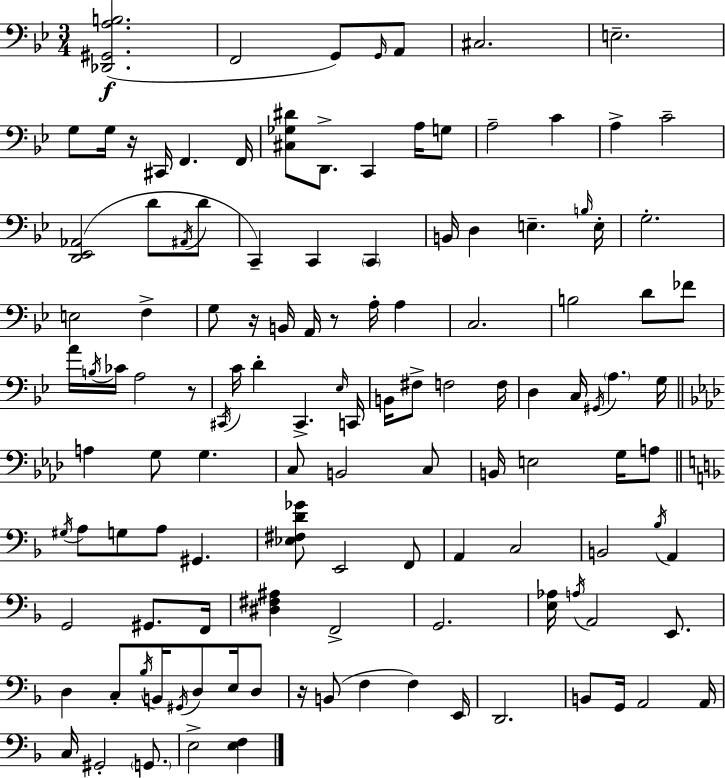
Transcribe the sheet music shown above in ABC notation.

X:1
T:
M:3/4
L:1/8
K:Gm clef=bass
(!f![_D,,^G,,A,=B,]6 | F,,4 G,,) {G,,/2} A,, | ^C,6 | !tenuto!=E,6 |
G, G,/2 z/2 ^C,,/2 F,,3 F,,/2 | [^C,_G,^D] !accent!=D,,3/2 =C,,2 A,/2 =G, | !tenuto!A,4 C2 | !accent!A,2 !tenuto!C4 |
([D,,E,,_A,,]4 D {/^A,,/2} D | !tenuto!C,,2) C,,2 C,,2 | =B,,/2 D,2 !tenuto!=E,3 {=B,/2} .=E,/2 | .G,6 |
=E,4 !accent!F,2 | G, z/2 =B,,/2 A,,/2 z .A,/2 A,2 | C,6 | =B,4 D _F |
A/2 {/=B,/2} _C/2 A,4 z | {/^C,,/2} =C/2 .D2 !accent!^C,,3 {E,/2} =C,,/2 | =B,,/2 !accent!^F, =F,4 =F,/2 | D,2 C,/2 {/^G,,/2} A,3 =G,/2 ||
K:Fm clef=bass
=A,2 G, G,3 | C, =B,,4 C, | =B,,/2 =E,4 G,/2 =A, ||
K:F clef=bass
{/^G,/2} A, =G, A, ^G,,3 | [_E,^F,D_G] =E,,4 =F,, | A,,2 C,4 | =B,,4 {/_B,/2} A,,2 |
G,,4 ^G,,3/2 F,,/2 | [^D,^F,^A,]2 !accent!=F,,4 | G,,6 | [E,_A,]/2 {/=A,/2} =A,,4 E,,3/2 |
D,2 .C, {/B,/2} =B,,/2 {/^G,,/2} D, E,/2 D, | z/2 (=B,, F,2 F,2) E,,/2 | D,,6 | =B,, G,,/2 A,,4 A,,/2 |
C,/2 .^G,,4 =G,,3/2 | !accent!E,4 [E,F,]2 |]